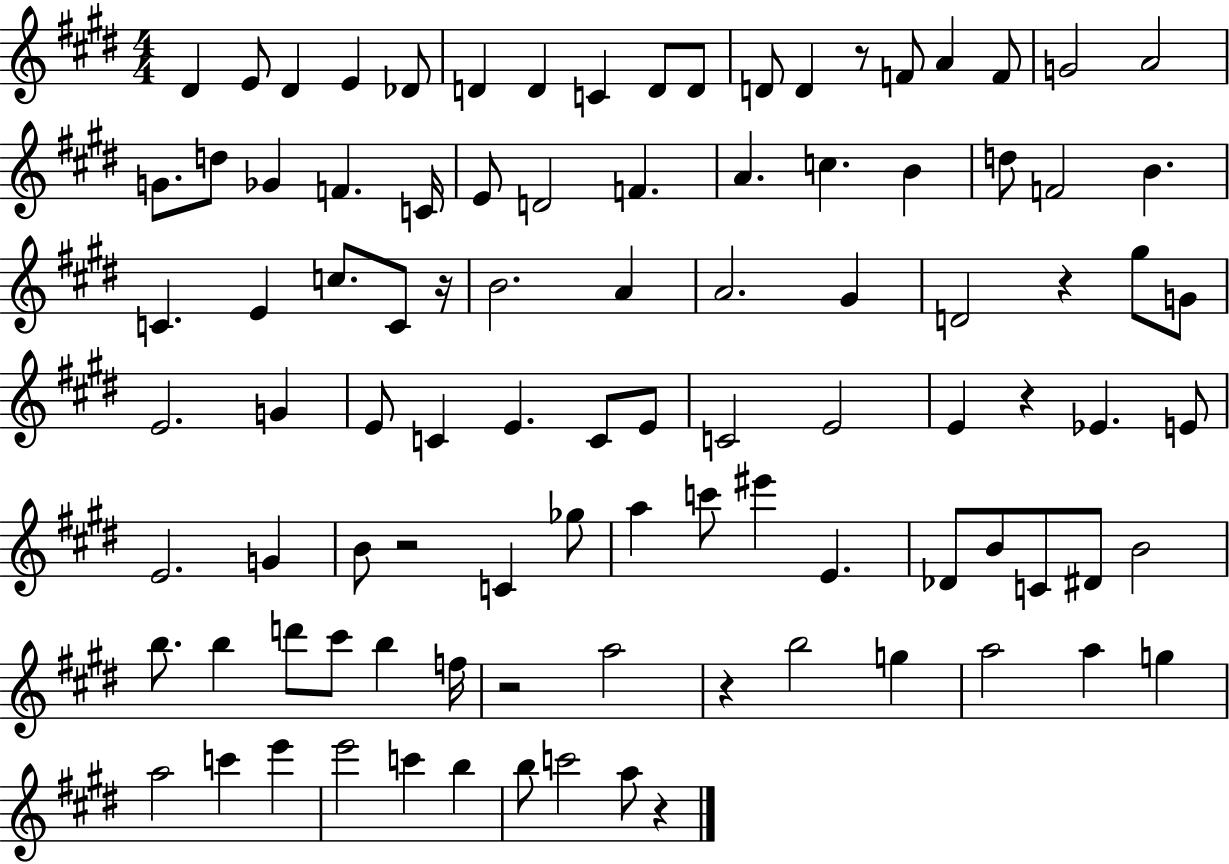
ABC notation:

X:1
T:
M:4/4
L:1/8
K:E
D2 E D2 E2 _D | =D2 =D2 =C2 =D =D | =D =D2 z =F A2 =F | =G4 A4 |
=G3/2 =d _G2 =F3 =C/2 | E =D4 =F3 | A3 =c3 B2 | =d =F4 B3 |
=C3 E2 =c3/2 =C z/2 | B6 A2 | A6 G2 | =D4 z2 g =G |
E6 =G2 | E =C2 E3 =C E | =C4 E4 | E2 z2 _E3 =E |
E6 =G2 | B z4 =C2 _g | a2 =c' ^e'2 =E3 | _D B =C ^D B4 |
b3/2 b2 =d' c' b2 =f/2 | z4 a4 | z2 b4 =g2 | a4 a2 =g2 |
a4 =c'2 e'2 | e'4 =c'2 b2 | b =c'4 a z2 |]